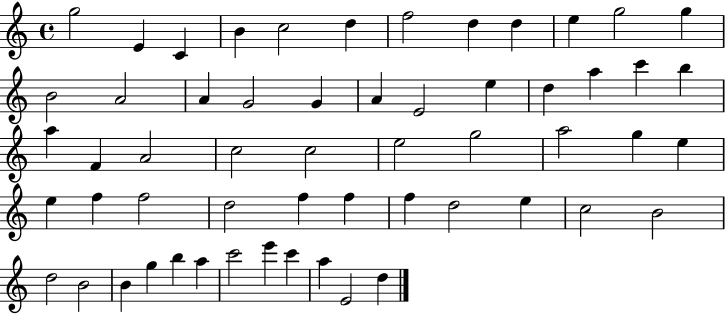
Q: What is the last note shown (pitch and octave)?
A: D5